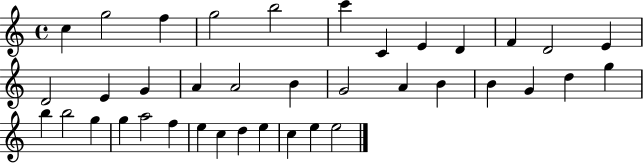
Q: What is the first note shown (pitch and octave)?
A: C5